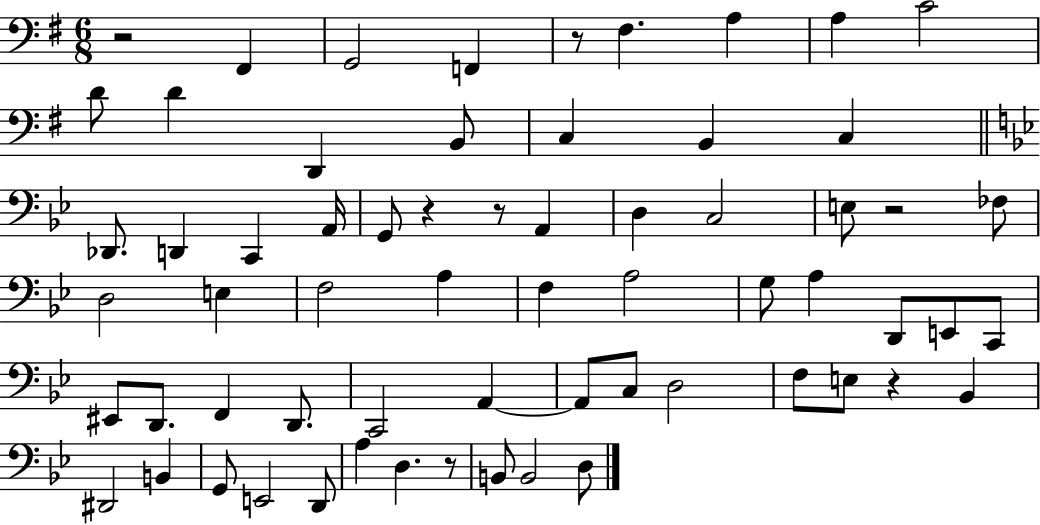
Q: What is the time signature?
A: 6/8